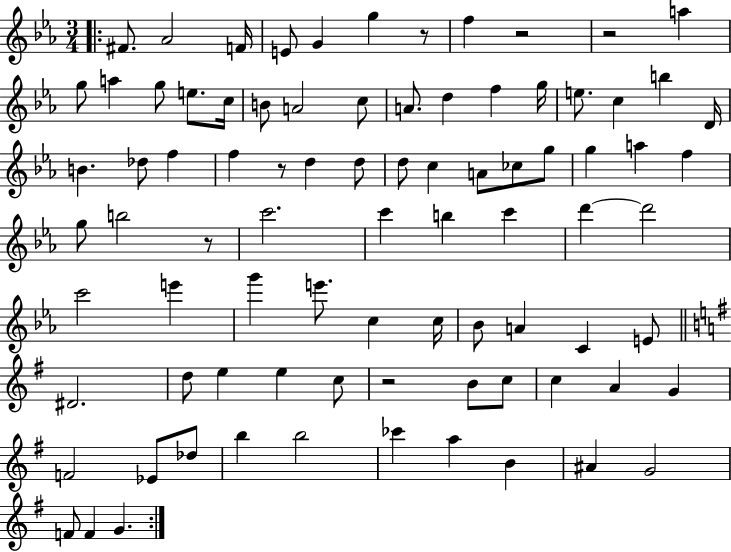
{
  \clef treble
  \numericTimeSignature
  \time 3/4
  \key ees \major
  \repeat volta 2 { \bar ".|:" fis'8. aes'2 f'16 | e'8 g'4 g''4 r8 | f''4 r2 | r2 a''4 | \break g''8 a''4 g''8 e''8. c''16 | b'8 a'2 c''8 | a'8. d''4 f''4 g''16 | e''8. c''4 b''4 d'16 | \break b'4. des''8 f''4 | f''4 r8 d''4 d''8 | d''8 c''4 a'8 ces''8 g''8 | g''4 a''4 f''4 | \break g''8 b''2 r8 | c'''2. | c'''4 b''4 c'''4 | d'''4~ d'''2 | \break c'''2 e'''4 | g'''4 e'''8. c''4 c''16 | bes'8 a'4 c'4 e'8 | \bar "||" \break \key e \minor dis'2. | d''8 e''4 e''4 c''8 | r2 b'8 c''8 | c''4 a'4 g'4 | \break f'2 ees'8 des''8 | b''4 b''2 | ces'''4 a''4 b'4 | ais'4 g'2 | \break f'8 f'4 g'4. | }
}